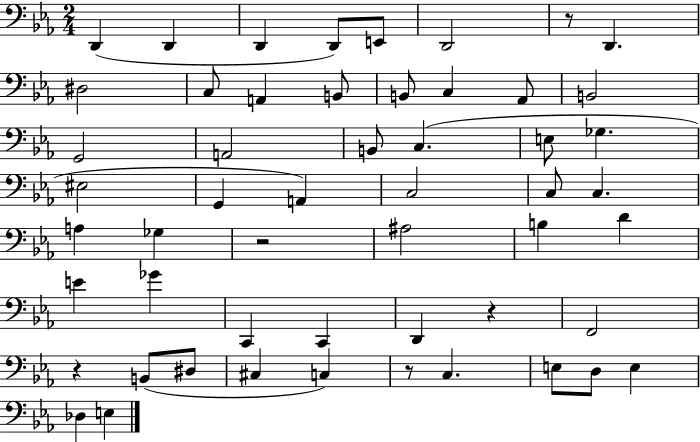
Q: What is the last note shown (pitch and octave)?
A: E3